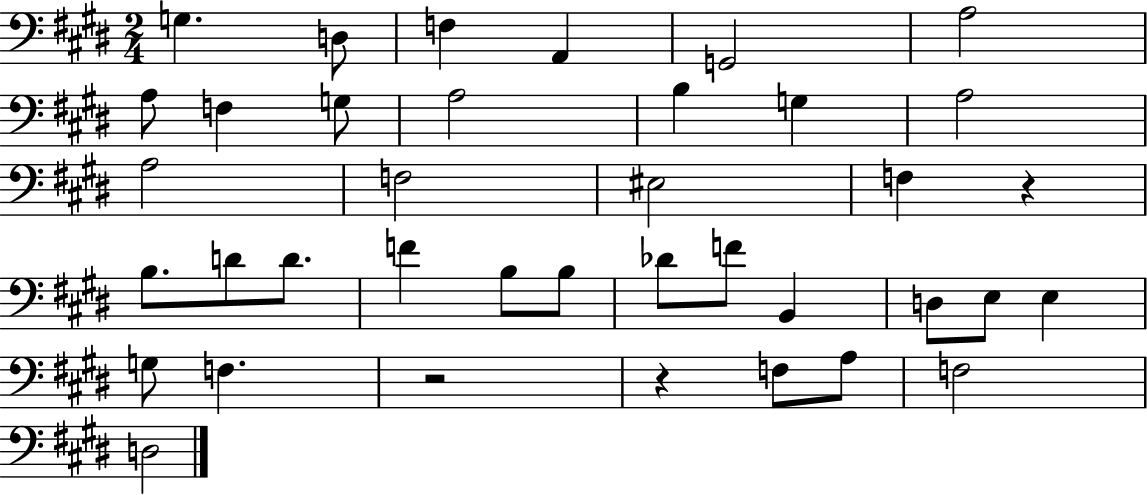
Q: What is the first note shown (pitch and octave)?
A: G3